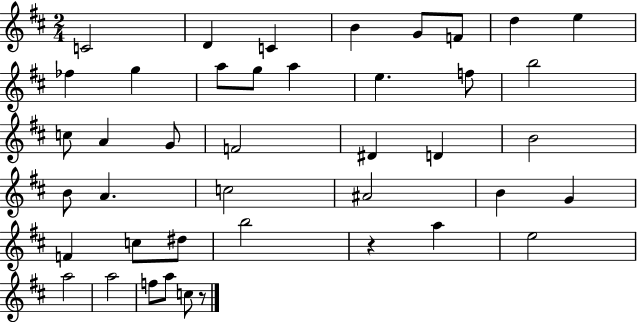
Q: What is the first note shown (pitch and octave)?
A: C4